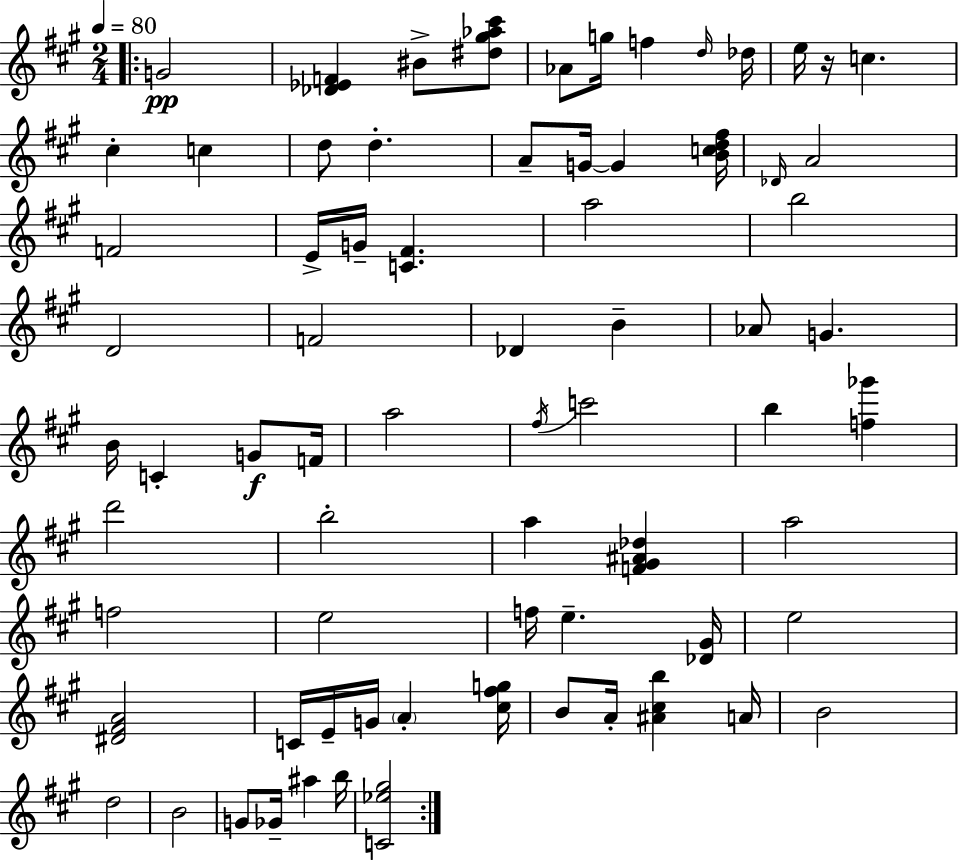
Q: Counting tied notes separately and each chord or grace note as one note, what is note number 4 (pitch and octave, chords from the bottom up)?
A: [D#5,G#5,Ab5,C#6]